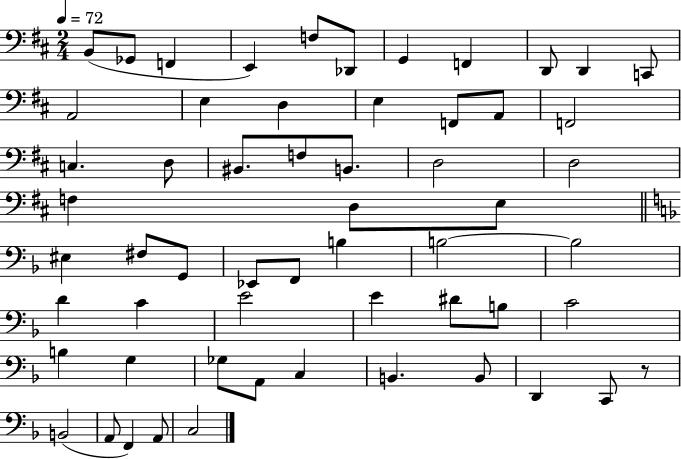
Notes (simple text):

B2/e Gb2/e F2/q E2/q F3/e Db2/e G2/q F2/q D2/e D2/q C2/e A2/h E3/q D3/q E3/q F2/e A2/e F2/h C3/q. D3/e B#2/e. F3/e B2/e. D3/h D3/h F3/q D3/e E3/e E#3/q F#3/e G2/e Eb2/e F2/e B3/q B3/h B3/h D4/q C4/q E4/h E4/q D#4/e B3/e C4/h B3/q G3/q Gb3/e A2/e C3/q B2/q. B2/e D2/q C2/e R/e B2/h A2/e F2/q A2/e C3/h